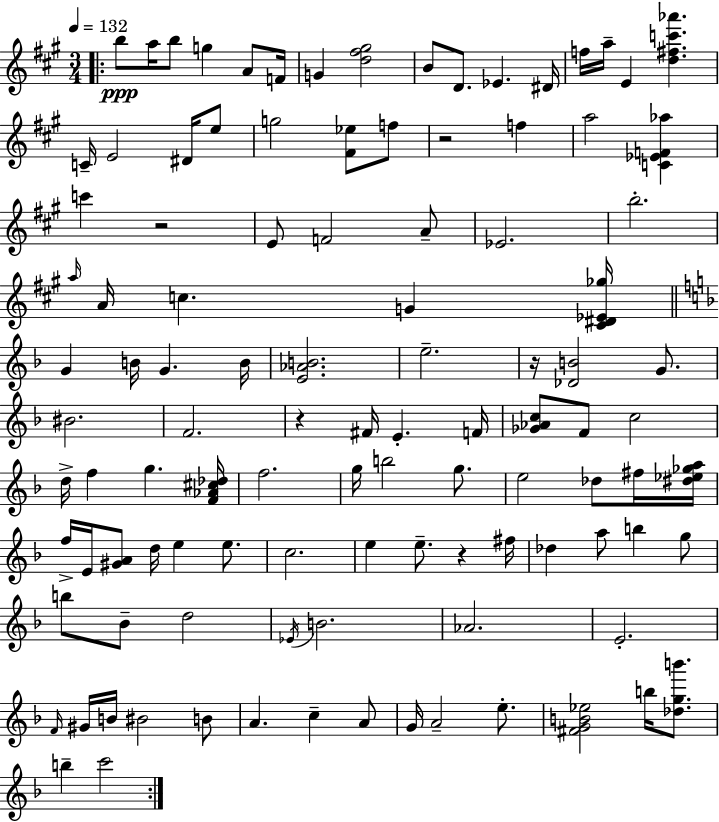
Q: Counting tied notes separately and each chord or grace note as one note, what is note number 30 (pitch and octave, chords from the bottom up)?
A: A4